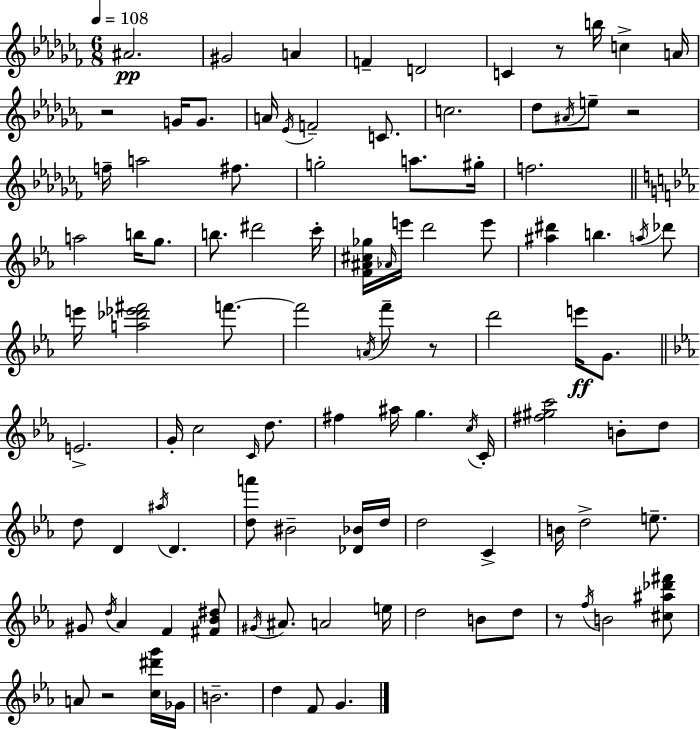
X:1
T:
M:6/8
L:1/8
Q:1/4=108
K:Abm
!pp!^A6 | ^G4 =A2 | !tenuto!=F2 =D4 | =C2 z =b/2 !accent!=c2 =A/2 |
z4 =G/2 =G3/2 | =A/2 {/E/2} !tenuto!=F4 =C3/2 | =c6 | d {/^A/2} !tenuto!=e z4 |
!tenuto!=f/2 =a4 ^f3/2 | .=g4 =a3/2 .^g/2 | =f6 ||
K:Eb
=a4 =b/2 g3/2 | =b3/2 ^d'4 .c'/2 | [F^A^c_g]/2 {_A/2} =e'/2 d'4 =e' | [^a^d']2 =b3 {/=a/2} _d' |
=e'/2 [=a_d'_e'^f']4 =f'3/2- | f'4 {/=A/2} !tenuto!f' z | d'4 !ff!=e'/2 G3/2 ||
K:Eb
!accent!=E6 | .G/2 c4 {C/2} d3/2 | ^f2 ^a/2 g3 {/c/2} .C/2 | [^f^gc']4 .=B d |
d D2 {/^a/2} D3 | [d=a'] !tenuto!^B4 [_D_B]/2 =d/2 | d4 !accent!C2 | =B/2 !accent!d4 !tenuto!=e3/2 |
^G {/d/2} A2 F2 [^FB^d] | {/^G/2} ^A3/2 =A4 =e/2 | d4 =B d | z {/f/2} =B4 [^c^a_d'^f'] |
=A z4 [c^d'g']/2 _G/2 | !tenuto!=B6 | d2 F G3 |]